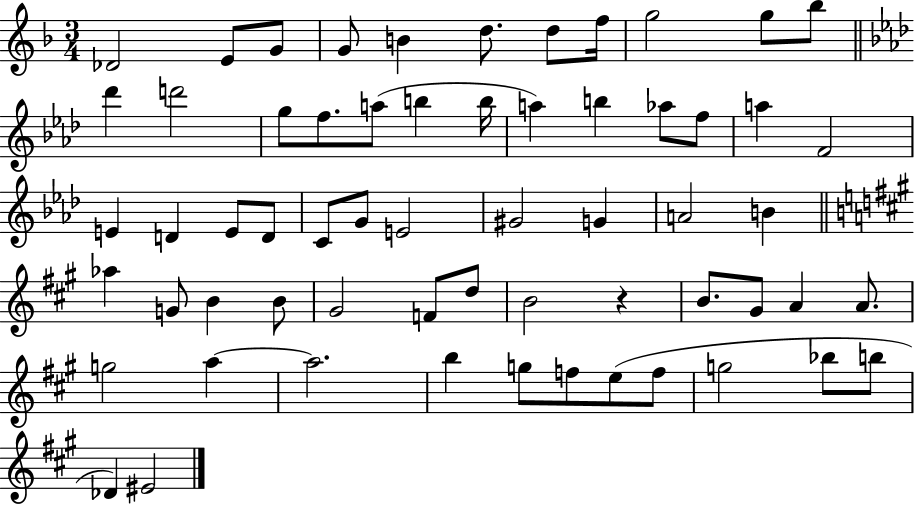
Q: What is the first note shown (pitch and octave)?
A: Db4